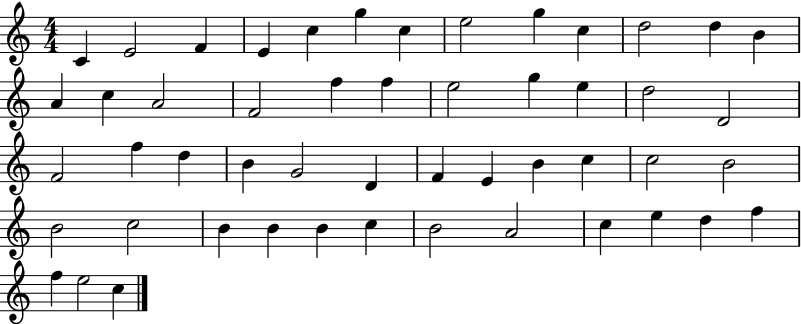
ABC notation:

X:1
T:
M:4/4
L:1/8
K:C
C2 E4 F2 | E2 c2 g2 c2 | e4 g2 c2 | d4 d2 B2 |
A2 c2 A4 | F4 f2 f2 | e4 g2 e2 | d4 D4 |
F4 f2 d2 | B2 G4 D2 | F2 E2 B2 c2 | c4 B4 |
B4 c4 | B2 B2 B2 c2 | B4 A4 | c2 e2 d2 f2 |
f2 e4 c2 |]